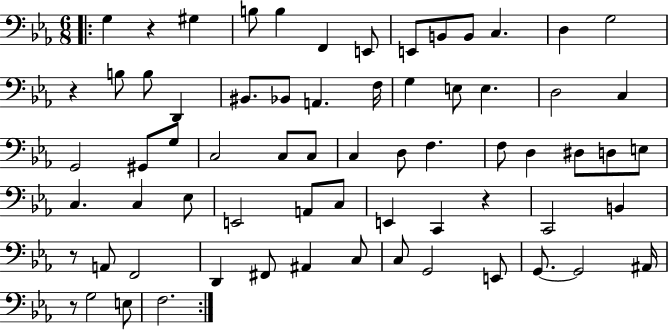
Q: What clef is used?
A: bass